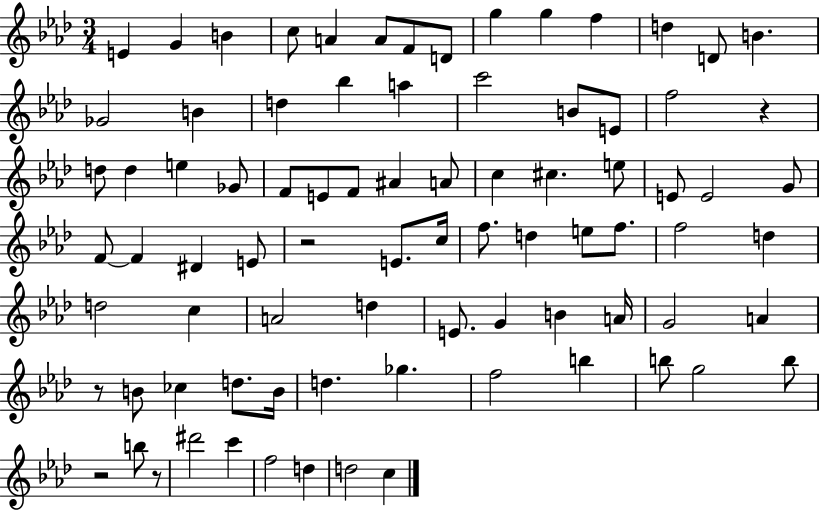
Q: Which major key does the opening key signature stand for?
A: Ab major